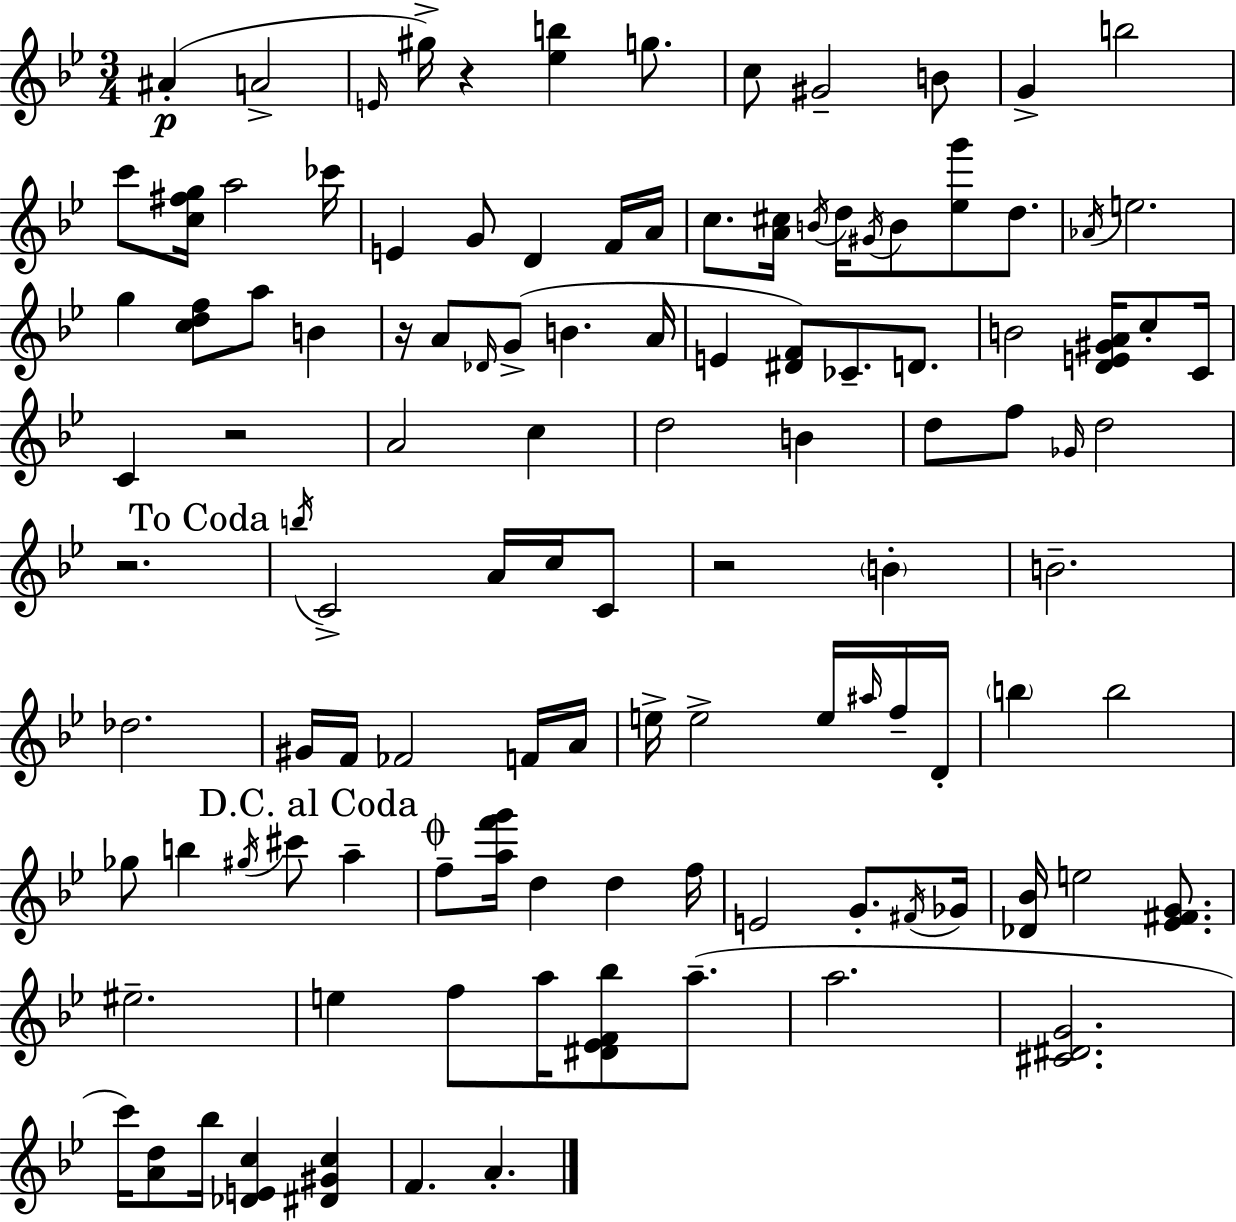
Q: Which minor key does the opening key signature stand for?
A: G minor